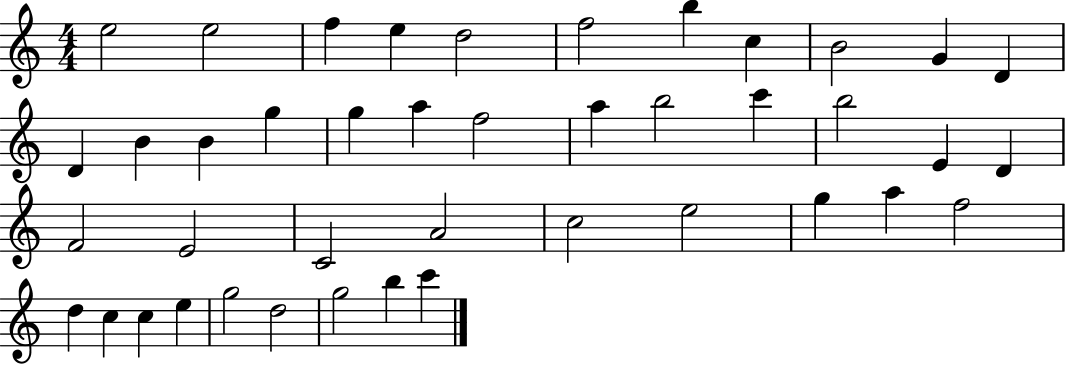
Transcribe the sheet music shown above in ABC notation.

X:1
T:
M:4/4
L:1/8
K:C
e4 e4 | f2 e2 d4 | f4 b2 c2 | B4 G2 D2 |
D2 B2 B2 g2 | g2 a2 f4 | a2 b4 c'2 | b4 E2 D2 |
F4 E4 | C4 A4 | c4 e4 | g2 a2 f4 |
d2 c2 c2 e2 | g4 d4 | g4 b2 c'2 |]